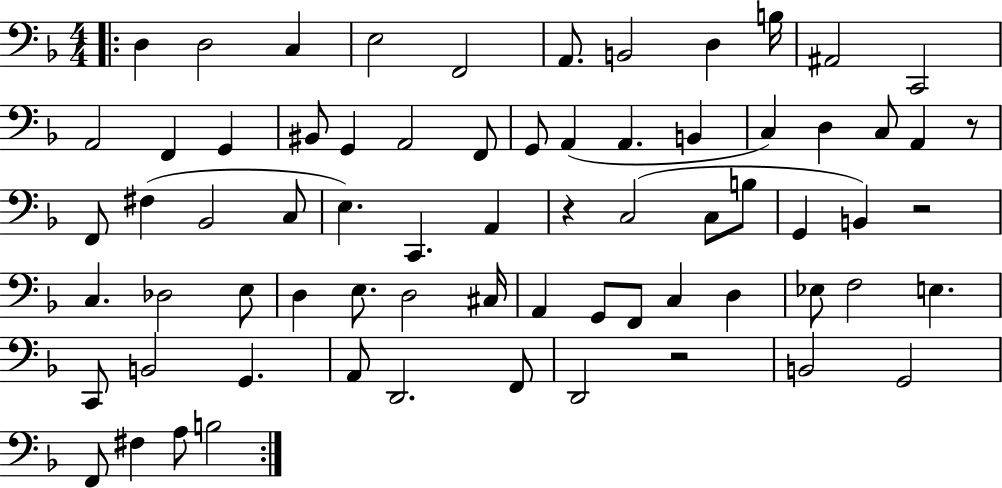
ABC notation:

X:1
T:
M:4/4
L:1/8
K:F clef=bass
|: D,2 D,4 C,2 | E,4 F,,4 | A,,3/2 =B,,4 D,2 =B,/2 | ^A,,4 C,,4 |
A,,4 F,,2 G,,2 | ^B,, G,,2 A,,4 F,, | G,, (A,,2 A,,3 =B,,2 | C,2) D,2 C, A,,2 z |
F,, (^F,2 B,,4 C, | E,3) C,,3 A,,2 | z2 (C,4 C, =B, | G,,2 =B,,2) z4 |
C,3 _D,4 E, | D,2 E,3/2 D,4 ^C,/2 | A,,2 G,, F,, C,2 D,2 | _E, F,4 =E,3 |
C,, =B,,4 G,,3 | A,, D,,6 F,, | D,,4 z4 | =B,,4 G,,4 |
F,, ^F,2 A, =B,4 :|